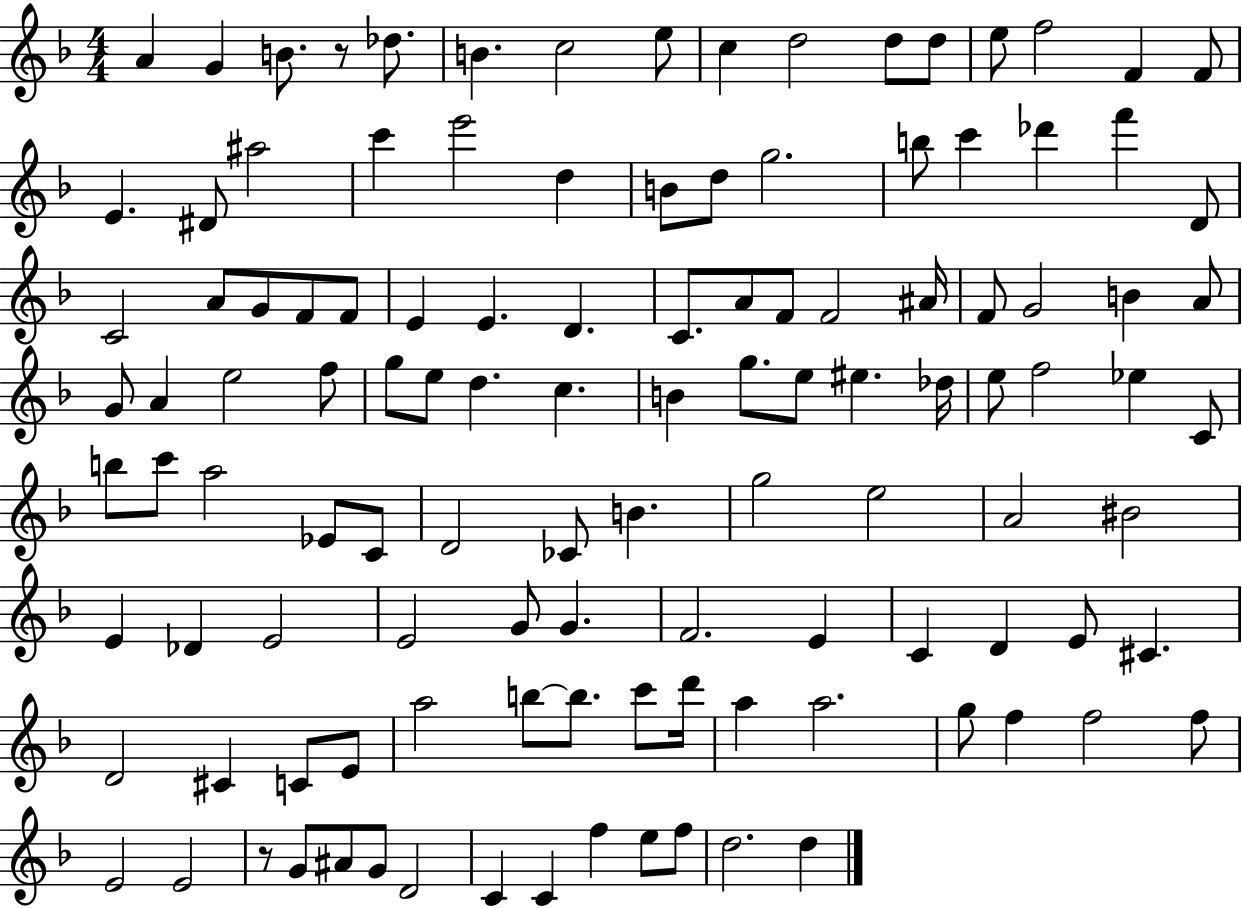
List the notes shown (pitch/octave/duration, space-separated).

A4/q G4/q B4/e. R/e Db5/e. B4/q. C5/h E5/e C5/q D5/h D5/e D5/e E5/e F5/h F4/q F4/e E4/q. D#4/e A#5/h C6/q E6/h D5/q B4/e D5/e G5/h. B5/e C6/q Db6/q F6/q D4/e C4/h A4/e G4/e F4/e F4/e E4/q E4/q. D4/q. C4/e. A4/e F4/e F4/h A#4/s F4/e G4/h B4/q A4/e G4/e A4/q E5/h F5/e G5/e E5/e D5/q. C5/q. B4/q G5/e. E5/e E#5/q. Db5/s E5/e F5/h Eb5/q C4/e B5/e C6/e A5/h Eb4/e C4/e D4/h Cb4/e B4/q. G5/h E5/h A4/h B#4/h E4/q Db4/q E4/h E4/h G4/e G4/q. F4/h. E4/q C4/q D4/q E4/e C#4/q. D4/h C#4/q C4/e E4/e A5/h B5/e B5/e. C6/e D6/s A5/q A5/h. G5/e F5/q F5/h F5/e E4/h E4/h R/e G4/e A#4/e G4/e D4/h C4/q C4/q F5/q E5/e F5/e D5/h. D5/q